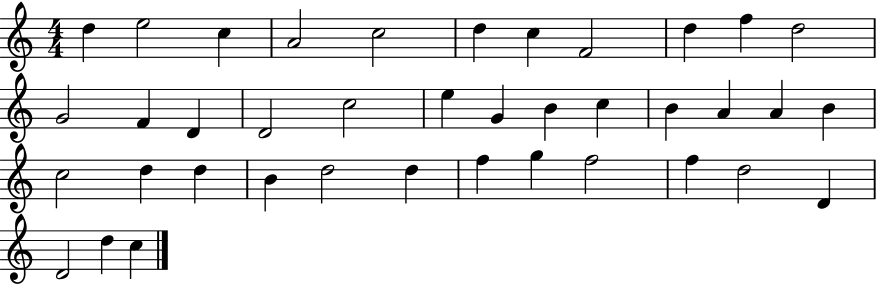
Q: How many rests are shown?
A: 0